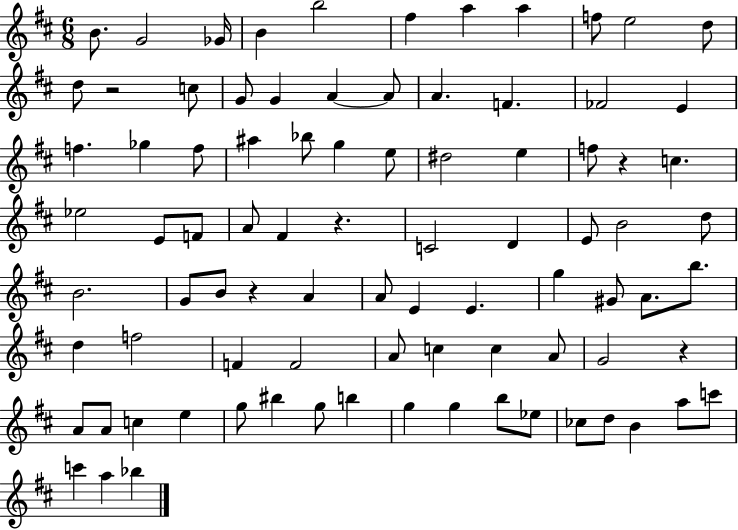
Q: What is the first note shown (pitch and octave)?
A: B4